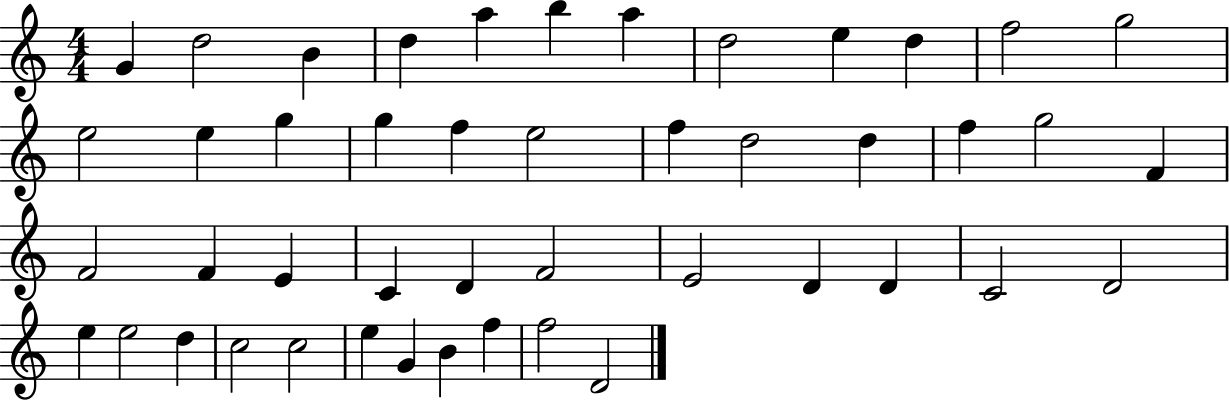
G4/q D5/h B4/q D5/q A5/q B5/q A5/q D5/h E5/q D5/q F5/h G5/h E5/h E5/q G5/q G5/q F5/q E5/h F5/q D5/h D5/q F5/q G5/h F4/q F4/h F4/q E4/q C4/q D4/q F4/h E4/h D4/q D4/q C4/h D4/h E5/q E5/h D5/q C5/h C5/h E5/q G4/q B4/q F5/q F5/h D4/h